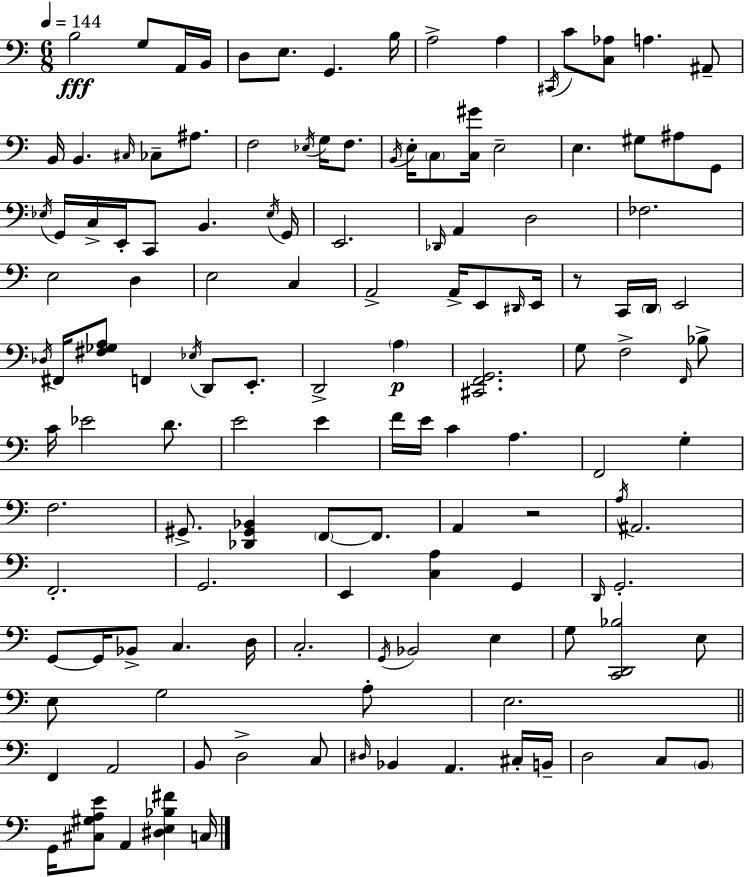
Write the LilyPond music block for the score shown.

{
  \clef bass
  \numericTimeSignature
  \time 6/8
  \key c \major
  \tempo 4 = 144
  b2\fff g8 a,16 b,16 | d8 e8. g,4. b16 | a2-> a4 | \acciaccatura { cis,16 } c'8 <c aes>8 a4. ais,8-- | \break b,16 b,4. \grace { cis16 } ces8-- ais8. | f2 \acciaccatura { ees16 } g16 f8. | \acciaccatura { b,16 } e16-. \parenthesize c8 <c gis'>16 e2-- | e4. gis8 ais8 g,8 | \break \acciaccatura { ees16 } g,16 c16-> e,16-. c,8 b,4. \acciaccatura { ees16 } g,16 | e,2. | \grace { des,16 } a,4 d2 | fes2. | \break e2 d4 | e2 c4 | a,2-> a,16-> e,8 \grace { dis,16 } e,16 | r8 c,16 \parenthesize d,16 e,2 | \break \acciaccatura { des16 } fis,16 <fis ges a>8 f,4 \acciaccatura { ees16 } d,8 e,8.-. | d,2-> \parenthesize a4\p | <cis, f, g,>2. | g8 f2-> \grace { f,16 } bes8-> | \break c'16 ees'2 d'8. | e'2 e'4 | f'16 e'16 c'4 a4. | f,2 g4-. | \break f2. | gis,8.-> <des, gis, bes,>4 \parenthesize f,8~ f,8. | a,4 r2 | \acciaccatura { a16 } ais,2. | \break f,2.-. | g,2. | e,4 <c a>4 g,4 | \grace { d,16 } g,2.-. | \break g,8~ g,16 bes,8-> c4. d16 | c2.-. | \acciaccatura { g,16 } bes,2 e4 | g8 <c, d, bes>2 e8 | \break e8 g2 a8-. | e2. | \bar "||" \break \key a \minor f,4 a,2 | b,8 d2-> c8 | \grace { dis16 } bes,4 a,4. cis16-. b,16-- | d2 c8 \parenthesize b,8 | \break g,16 <cis gis a e'>8 a,4 <dis e bes fis'>4 c16 | \bar "|."
}